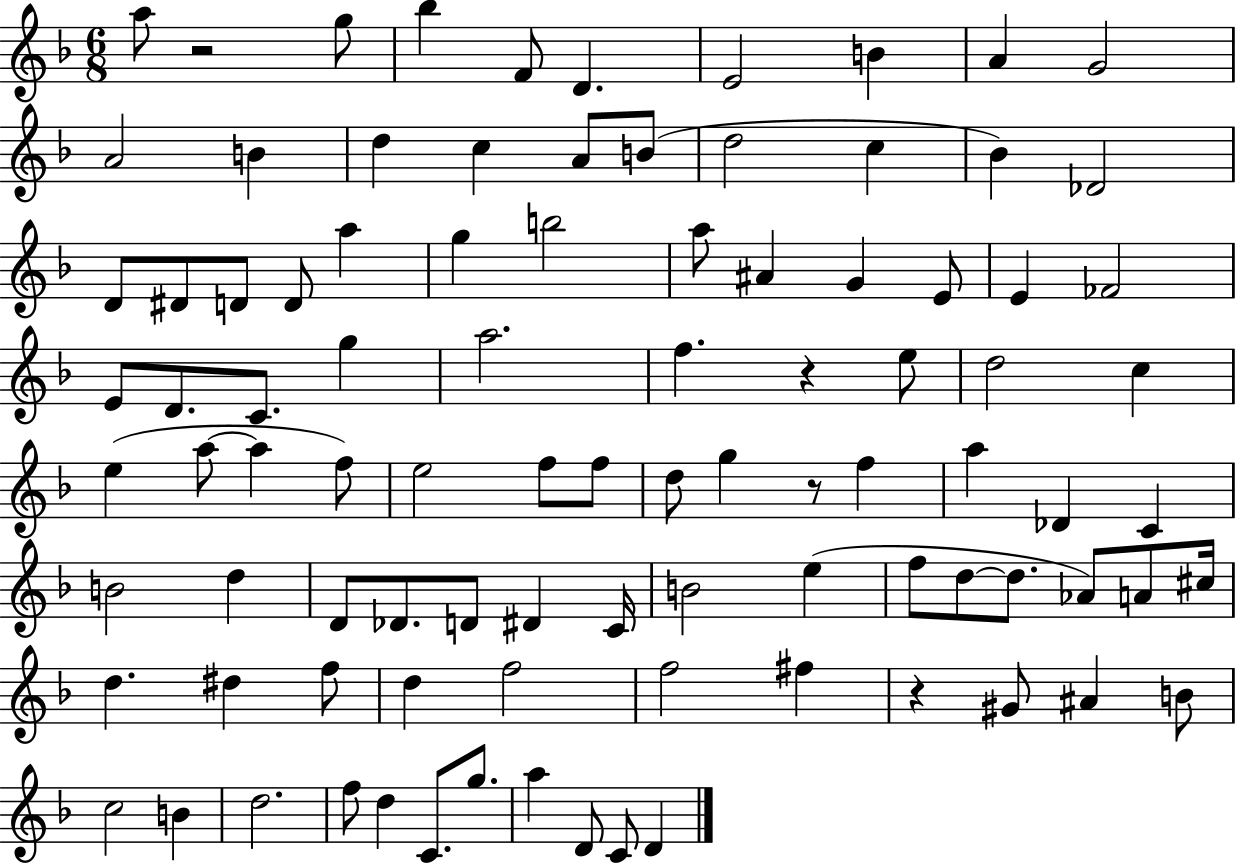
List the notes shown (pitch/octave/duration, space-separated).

A5/e R/h G5/e Bb5/q F4/e D4/q. E4/h B4/q A4/q G4/h A4/h B4/q D5/q C5/q A4/e B4/e D5/h C5/q Bb4/q Db4/h D4/e D#4/e D4/e D4/e A5/q G5/q B5/h A5/e A#4/q G4/q E4/e E4/q Fb4/h E4/e D4/e. C4/e. G5/q A5/h. F5/q. R/q E5/e D5/h C5/q E5/q A5/e A5/q F5/e E5/h F5/e F5/e D5/e G5/q R/e F5/q A5/q Db4/q C4/q B4/h D5/q D4/e Db4/e. D4/e D#4/q C4/s B4/h E5/q F5/e D5/e D5/e. Ab4/e A4/e C#5/s D5/q. D#5/q F5/e D5/q F5/h F5/h F#5/q R/q G#4/e A#4/q B4/e C5/h B4/q D5/h. F5/e D5/q C4/e. G5/e. A5/q D4/e C4/e D4/q